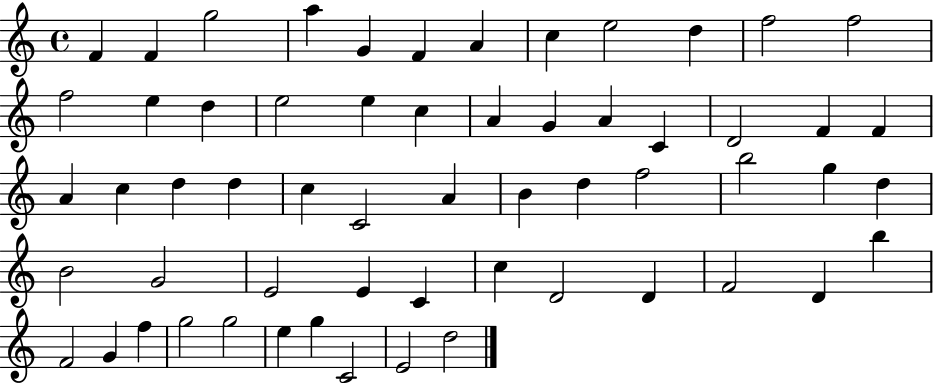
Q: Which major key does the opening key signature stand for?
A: C major